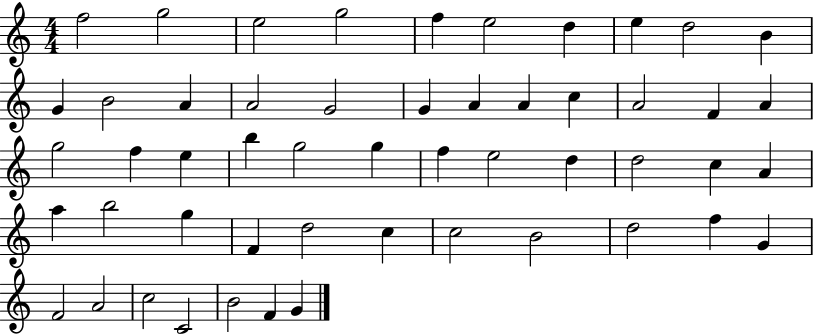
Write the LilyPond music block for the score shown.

{
  \clef treble
  \numericTimeSignature
  \time 4/4
  \key c \major
  f''2 g''2 | e''2 g''2 | f''4 e''2 d''4 | e''4 d''2 b'4 | \break g'4 b'2 a'4 | a'2 g'2 | g'4 a'4 a'4 c''4 | a'2 f'4 a'4 | \break g''2 f''4 e''4 | b''4 g''2 g''4 | f''4 e''2 d''4 | d''2 c''4 a'4 | \break a''4 b''2 g''4 | f'4 d''2 c''4 | c''2 b'2 | d''2 f''4 g'4 | \break f'2 a'2 | c''2 c'2 | b'2 f'4 g'4 | \bar "|."
}